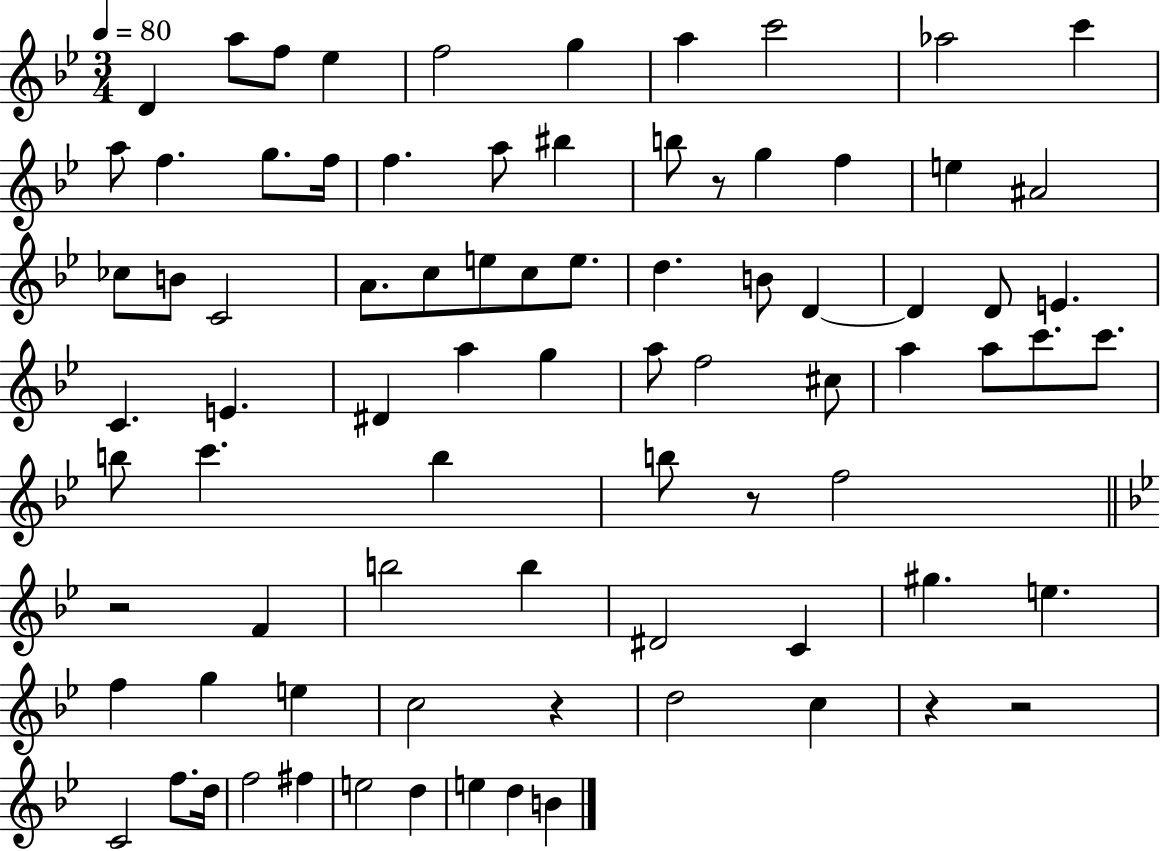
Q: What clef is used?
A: treble